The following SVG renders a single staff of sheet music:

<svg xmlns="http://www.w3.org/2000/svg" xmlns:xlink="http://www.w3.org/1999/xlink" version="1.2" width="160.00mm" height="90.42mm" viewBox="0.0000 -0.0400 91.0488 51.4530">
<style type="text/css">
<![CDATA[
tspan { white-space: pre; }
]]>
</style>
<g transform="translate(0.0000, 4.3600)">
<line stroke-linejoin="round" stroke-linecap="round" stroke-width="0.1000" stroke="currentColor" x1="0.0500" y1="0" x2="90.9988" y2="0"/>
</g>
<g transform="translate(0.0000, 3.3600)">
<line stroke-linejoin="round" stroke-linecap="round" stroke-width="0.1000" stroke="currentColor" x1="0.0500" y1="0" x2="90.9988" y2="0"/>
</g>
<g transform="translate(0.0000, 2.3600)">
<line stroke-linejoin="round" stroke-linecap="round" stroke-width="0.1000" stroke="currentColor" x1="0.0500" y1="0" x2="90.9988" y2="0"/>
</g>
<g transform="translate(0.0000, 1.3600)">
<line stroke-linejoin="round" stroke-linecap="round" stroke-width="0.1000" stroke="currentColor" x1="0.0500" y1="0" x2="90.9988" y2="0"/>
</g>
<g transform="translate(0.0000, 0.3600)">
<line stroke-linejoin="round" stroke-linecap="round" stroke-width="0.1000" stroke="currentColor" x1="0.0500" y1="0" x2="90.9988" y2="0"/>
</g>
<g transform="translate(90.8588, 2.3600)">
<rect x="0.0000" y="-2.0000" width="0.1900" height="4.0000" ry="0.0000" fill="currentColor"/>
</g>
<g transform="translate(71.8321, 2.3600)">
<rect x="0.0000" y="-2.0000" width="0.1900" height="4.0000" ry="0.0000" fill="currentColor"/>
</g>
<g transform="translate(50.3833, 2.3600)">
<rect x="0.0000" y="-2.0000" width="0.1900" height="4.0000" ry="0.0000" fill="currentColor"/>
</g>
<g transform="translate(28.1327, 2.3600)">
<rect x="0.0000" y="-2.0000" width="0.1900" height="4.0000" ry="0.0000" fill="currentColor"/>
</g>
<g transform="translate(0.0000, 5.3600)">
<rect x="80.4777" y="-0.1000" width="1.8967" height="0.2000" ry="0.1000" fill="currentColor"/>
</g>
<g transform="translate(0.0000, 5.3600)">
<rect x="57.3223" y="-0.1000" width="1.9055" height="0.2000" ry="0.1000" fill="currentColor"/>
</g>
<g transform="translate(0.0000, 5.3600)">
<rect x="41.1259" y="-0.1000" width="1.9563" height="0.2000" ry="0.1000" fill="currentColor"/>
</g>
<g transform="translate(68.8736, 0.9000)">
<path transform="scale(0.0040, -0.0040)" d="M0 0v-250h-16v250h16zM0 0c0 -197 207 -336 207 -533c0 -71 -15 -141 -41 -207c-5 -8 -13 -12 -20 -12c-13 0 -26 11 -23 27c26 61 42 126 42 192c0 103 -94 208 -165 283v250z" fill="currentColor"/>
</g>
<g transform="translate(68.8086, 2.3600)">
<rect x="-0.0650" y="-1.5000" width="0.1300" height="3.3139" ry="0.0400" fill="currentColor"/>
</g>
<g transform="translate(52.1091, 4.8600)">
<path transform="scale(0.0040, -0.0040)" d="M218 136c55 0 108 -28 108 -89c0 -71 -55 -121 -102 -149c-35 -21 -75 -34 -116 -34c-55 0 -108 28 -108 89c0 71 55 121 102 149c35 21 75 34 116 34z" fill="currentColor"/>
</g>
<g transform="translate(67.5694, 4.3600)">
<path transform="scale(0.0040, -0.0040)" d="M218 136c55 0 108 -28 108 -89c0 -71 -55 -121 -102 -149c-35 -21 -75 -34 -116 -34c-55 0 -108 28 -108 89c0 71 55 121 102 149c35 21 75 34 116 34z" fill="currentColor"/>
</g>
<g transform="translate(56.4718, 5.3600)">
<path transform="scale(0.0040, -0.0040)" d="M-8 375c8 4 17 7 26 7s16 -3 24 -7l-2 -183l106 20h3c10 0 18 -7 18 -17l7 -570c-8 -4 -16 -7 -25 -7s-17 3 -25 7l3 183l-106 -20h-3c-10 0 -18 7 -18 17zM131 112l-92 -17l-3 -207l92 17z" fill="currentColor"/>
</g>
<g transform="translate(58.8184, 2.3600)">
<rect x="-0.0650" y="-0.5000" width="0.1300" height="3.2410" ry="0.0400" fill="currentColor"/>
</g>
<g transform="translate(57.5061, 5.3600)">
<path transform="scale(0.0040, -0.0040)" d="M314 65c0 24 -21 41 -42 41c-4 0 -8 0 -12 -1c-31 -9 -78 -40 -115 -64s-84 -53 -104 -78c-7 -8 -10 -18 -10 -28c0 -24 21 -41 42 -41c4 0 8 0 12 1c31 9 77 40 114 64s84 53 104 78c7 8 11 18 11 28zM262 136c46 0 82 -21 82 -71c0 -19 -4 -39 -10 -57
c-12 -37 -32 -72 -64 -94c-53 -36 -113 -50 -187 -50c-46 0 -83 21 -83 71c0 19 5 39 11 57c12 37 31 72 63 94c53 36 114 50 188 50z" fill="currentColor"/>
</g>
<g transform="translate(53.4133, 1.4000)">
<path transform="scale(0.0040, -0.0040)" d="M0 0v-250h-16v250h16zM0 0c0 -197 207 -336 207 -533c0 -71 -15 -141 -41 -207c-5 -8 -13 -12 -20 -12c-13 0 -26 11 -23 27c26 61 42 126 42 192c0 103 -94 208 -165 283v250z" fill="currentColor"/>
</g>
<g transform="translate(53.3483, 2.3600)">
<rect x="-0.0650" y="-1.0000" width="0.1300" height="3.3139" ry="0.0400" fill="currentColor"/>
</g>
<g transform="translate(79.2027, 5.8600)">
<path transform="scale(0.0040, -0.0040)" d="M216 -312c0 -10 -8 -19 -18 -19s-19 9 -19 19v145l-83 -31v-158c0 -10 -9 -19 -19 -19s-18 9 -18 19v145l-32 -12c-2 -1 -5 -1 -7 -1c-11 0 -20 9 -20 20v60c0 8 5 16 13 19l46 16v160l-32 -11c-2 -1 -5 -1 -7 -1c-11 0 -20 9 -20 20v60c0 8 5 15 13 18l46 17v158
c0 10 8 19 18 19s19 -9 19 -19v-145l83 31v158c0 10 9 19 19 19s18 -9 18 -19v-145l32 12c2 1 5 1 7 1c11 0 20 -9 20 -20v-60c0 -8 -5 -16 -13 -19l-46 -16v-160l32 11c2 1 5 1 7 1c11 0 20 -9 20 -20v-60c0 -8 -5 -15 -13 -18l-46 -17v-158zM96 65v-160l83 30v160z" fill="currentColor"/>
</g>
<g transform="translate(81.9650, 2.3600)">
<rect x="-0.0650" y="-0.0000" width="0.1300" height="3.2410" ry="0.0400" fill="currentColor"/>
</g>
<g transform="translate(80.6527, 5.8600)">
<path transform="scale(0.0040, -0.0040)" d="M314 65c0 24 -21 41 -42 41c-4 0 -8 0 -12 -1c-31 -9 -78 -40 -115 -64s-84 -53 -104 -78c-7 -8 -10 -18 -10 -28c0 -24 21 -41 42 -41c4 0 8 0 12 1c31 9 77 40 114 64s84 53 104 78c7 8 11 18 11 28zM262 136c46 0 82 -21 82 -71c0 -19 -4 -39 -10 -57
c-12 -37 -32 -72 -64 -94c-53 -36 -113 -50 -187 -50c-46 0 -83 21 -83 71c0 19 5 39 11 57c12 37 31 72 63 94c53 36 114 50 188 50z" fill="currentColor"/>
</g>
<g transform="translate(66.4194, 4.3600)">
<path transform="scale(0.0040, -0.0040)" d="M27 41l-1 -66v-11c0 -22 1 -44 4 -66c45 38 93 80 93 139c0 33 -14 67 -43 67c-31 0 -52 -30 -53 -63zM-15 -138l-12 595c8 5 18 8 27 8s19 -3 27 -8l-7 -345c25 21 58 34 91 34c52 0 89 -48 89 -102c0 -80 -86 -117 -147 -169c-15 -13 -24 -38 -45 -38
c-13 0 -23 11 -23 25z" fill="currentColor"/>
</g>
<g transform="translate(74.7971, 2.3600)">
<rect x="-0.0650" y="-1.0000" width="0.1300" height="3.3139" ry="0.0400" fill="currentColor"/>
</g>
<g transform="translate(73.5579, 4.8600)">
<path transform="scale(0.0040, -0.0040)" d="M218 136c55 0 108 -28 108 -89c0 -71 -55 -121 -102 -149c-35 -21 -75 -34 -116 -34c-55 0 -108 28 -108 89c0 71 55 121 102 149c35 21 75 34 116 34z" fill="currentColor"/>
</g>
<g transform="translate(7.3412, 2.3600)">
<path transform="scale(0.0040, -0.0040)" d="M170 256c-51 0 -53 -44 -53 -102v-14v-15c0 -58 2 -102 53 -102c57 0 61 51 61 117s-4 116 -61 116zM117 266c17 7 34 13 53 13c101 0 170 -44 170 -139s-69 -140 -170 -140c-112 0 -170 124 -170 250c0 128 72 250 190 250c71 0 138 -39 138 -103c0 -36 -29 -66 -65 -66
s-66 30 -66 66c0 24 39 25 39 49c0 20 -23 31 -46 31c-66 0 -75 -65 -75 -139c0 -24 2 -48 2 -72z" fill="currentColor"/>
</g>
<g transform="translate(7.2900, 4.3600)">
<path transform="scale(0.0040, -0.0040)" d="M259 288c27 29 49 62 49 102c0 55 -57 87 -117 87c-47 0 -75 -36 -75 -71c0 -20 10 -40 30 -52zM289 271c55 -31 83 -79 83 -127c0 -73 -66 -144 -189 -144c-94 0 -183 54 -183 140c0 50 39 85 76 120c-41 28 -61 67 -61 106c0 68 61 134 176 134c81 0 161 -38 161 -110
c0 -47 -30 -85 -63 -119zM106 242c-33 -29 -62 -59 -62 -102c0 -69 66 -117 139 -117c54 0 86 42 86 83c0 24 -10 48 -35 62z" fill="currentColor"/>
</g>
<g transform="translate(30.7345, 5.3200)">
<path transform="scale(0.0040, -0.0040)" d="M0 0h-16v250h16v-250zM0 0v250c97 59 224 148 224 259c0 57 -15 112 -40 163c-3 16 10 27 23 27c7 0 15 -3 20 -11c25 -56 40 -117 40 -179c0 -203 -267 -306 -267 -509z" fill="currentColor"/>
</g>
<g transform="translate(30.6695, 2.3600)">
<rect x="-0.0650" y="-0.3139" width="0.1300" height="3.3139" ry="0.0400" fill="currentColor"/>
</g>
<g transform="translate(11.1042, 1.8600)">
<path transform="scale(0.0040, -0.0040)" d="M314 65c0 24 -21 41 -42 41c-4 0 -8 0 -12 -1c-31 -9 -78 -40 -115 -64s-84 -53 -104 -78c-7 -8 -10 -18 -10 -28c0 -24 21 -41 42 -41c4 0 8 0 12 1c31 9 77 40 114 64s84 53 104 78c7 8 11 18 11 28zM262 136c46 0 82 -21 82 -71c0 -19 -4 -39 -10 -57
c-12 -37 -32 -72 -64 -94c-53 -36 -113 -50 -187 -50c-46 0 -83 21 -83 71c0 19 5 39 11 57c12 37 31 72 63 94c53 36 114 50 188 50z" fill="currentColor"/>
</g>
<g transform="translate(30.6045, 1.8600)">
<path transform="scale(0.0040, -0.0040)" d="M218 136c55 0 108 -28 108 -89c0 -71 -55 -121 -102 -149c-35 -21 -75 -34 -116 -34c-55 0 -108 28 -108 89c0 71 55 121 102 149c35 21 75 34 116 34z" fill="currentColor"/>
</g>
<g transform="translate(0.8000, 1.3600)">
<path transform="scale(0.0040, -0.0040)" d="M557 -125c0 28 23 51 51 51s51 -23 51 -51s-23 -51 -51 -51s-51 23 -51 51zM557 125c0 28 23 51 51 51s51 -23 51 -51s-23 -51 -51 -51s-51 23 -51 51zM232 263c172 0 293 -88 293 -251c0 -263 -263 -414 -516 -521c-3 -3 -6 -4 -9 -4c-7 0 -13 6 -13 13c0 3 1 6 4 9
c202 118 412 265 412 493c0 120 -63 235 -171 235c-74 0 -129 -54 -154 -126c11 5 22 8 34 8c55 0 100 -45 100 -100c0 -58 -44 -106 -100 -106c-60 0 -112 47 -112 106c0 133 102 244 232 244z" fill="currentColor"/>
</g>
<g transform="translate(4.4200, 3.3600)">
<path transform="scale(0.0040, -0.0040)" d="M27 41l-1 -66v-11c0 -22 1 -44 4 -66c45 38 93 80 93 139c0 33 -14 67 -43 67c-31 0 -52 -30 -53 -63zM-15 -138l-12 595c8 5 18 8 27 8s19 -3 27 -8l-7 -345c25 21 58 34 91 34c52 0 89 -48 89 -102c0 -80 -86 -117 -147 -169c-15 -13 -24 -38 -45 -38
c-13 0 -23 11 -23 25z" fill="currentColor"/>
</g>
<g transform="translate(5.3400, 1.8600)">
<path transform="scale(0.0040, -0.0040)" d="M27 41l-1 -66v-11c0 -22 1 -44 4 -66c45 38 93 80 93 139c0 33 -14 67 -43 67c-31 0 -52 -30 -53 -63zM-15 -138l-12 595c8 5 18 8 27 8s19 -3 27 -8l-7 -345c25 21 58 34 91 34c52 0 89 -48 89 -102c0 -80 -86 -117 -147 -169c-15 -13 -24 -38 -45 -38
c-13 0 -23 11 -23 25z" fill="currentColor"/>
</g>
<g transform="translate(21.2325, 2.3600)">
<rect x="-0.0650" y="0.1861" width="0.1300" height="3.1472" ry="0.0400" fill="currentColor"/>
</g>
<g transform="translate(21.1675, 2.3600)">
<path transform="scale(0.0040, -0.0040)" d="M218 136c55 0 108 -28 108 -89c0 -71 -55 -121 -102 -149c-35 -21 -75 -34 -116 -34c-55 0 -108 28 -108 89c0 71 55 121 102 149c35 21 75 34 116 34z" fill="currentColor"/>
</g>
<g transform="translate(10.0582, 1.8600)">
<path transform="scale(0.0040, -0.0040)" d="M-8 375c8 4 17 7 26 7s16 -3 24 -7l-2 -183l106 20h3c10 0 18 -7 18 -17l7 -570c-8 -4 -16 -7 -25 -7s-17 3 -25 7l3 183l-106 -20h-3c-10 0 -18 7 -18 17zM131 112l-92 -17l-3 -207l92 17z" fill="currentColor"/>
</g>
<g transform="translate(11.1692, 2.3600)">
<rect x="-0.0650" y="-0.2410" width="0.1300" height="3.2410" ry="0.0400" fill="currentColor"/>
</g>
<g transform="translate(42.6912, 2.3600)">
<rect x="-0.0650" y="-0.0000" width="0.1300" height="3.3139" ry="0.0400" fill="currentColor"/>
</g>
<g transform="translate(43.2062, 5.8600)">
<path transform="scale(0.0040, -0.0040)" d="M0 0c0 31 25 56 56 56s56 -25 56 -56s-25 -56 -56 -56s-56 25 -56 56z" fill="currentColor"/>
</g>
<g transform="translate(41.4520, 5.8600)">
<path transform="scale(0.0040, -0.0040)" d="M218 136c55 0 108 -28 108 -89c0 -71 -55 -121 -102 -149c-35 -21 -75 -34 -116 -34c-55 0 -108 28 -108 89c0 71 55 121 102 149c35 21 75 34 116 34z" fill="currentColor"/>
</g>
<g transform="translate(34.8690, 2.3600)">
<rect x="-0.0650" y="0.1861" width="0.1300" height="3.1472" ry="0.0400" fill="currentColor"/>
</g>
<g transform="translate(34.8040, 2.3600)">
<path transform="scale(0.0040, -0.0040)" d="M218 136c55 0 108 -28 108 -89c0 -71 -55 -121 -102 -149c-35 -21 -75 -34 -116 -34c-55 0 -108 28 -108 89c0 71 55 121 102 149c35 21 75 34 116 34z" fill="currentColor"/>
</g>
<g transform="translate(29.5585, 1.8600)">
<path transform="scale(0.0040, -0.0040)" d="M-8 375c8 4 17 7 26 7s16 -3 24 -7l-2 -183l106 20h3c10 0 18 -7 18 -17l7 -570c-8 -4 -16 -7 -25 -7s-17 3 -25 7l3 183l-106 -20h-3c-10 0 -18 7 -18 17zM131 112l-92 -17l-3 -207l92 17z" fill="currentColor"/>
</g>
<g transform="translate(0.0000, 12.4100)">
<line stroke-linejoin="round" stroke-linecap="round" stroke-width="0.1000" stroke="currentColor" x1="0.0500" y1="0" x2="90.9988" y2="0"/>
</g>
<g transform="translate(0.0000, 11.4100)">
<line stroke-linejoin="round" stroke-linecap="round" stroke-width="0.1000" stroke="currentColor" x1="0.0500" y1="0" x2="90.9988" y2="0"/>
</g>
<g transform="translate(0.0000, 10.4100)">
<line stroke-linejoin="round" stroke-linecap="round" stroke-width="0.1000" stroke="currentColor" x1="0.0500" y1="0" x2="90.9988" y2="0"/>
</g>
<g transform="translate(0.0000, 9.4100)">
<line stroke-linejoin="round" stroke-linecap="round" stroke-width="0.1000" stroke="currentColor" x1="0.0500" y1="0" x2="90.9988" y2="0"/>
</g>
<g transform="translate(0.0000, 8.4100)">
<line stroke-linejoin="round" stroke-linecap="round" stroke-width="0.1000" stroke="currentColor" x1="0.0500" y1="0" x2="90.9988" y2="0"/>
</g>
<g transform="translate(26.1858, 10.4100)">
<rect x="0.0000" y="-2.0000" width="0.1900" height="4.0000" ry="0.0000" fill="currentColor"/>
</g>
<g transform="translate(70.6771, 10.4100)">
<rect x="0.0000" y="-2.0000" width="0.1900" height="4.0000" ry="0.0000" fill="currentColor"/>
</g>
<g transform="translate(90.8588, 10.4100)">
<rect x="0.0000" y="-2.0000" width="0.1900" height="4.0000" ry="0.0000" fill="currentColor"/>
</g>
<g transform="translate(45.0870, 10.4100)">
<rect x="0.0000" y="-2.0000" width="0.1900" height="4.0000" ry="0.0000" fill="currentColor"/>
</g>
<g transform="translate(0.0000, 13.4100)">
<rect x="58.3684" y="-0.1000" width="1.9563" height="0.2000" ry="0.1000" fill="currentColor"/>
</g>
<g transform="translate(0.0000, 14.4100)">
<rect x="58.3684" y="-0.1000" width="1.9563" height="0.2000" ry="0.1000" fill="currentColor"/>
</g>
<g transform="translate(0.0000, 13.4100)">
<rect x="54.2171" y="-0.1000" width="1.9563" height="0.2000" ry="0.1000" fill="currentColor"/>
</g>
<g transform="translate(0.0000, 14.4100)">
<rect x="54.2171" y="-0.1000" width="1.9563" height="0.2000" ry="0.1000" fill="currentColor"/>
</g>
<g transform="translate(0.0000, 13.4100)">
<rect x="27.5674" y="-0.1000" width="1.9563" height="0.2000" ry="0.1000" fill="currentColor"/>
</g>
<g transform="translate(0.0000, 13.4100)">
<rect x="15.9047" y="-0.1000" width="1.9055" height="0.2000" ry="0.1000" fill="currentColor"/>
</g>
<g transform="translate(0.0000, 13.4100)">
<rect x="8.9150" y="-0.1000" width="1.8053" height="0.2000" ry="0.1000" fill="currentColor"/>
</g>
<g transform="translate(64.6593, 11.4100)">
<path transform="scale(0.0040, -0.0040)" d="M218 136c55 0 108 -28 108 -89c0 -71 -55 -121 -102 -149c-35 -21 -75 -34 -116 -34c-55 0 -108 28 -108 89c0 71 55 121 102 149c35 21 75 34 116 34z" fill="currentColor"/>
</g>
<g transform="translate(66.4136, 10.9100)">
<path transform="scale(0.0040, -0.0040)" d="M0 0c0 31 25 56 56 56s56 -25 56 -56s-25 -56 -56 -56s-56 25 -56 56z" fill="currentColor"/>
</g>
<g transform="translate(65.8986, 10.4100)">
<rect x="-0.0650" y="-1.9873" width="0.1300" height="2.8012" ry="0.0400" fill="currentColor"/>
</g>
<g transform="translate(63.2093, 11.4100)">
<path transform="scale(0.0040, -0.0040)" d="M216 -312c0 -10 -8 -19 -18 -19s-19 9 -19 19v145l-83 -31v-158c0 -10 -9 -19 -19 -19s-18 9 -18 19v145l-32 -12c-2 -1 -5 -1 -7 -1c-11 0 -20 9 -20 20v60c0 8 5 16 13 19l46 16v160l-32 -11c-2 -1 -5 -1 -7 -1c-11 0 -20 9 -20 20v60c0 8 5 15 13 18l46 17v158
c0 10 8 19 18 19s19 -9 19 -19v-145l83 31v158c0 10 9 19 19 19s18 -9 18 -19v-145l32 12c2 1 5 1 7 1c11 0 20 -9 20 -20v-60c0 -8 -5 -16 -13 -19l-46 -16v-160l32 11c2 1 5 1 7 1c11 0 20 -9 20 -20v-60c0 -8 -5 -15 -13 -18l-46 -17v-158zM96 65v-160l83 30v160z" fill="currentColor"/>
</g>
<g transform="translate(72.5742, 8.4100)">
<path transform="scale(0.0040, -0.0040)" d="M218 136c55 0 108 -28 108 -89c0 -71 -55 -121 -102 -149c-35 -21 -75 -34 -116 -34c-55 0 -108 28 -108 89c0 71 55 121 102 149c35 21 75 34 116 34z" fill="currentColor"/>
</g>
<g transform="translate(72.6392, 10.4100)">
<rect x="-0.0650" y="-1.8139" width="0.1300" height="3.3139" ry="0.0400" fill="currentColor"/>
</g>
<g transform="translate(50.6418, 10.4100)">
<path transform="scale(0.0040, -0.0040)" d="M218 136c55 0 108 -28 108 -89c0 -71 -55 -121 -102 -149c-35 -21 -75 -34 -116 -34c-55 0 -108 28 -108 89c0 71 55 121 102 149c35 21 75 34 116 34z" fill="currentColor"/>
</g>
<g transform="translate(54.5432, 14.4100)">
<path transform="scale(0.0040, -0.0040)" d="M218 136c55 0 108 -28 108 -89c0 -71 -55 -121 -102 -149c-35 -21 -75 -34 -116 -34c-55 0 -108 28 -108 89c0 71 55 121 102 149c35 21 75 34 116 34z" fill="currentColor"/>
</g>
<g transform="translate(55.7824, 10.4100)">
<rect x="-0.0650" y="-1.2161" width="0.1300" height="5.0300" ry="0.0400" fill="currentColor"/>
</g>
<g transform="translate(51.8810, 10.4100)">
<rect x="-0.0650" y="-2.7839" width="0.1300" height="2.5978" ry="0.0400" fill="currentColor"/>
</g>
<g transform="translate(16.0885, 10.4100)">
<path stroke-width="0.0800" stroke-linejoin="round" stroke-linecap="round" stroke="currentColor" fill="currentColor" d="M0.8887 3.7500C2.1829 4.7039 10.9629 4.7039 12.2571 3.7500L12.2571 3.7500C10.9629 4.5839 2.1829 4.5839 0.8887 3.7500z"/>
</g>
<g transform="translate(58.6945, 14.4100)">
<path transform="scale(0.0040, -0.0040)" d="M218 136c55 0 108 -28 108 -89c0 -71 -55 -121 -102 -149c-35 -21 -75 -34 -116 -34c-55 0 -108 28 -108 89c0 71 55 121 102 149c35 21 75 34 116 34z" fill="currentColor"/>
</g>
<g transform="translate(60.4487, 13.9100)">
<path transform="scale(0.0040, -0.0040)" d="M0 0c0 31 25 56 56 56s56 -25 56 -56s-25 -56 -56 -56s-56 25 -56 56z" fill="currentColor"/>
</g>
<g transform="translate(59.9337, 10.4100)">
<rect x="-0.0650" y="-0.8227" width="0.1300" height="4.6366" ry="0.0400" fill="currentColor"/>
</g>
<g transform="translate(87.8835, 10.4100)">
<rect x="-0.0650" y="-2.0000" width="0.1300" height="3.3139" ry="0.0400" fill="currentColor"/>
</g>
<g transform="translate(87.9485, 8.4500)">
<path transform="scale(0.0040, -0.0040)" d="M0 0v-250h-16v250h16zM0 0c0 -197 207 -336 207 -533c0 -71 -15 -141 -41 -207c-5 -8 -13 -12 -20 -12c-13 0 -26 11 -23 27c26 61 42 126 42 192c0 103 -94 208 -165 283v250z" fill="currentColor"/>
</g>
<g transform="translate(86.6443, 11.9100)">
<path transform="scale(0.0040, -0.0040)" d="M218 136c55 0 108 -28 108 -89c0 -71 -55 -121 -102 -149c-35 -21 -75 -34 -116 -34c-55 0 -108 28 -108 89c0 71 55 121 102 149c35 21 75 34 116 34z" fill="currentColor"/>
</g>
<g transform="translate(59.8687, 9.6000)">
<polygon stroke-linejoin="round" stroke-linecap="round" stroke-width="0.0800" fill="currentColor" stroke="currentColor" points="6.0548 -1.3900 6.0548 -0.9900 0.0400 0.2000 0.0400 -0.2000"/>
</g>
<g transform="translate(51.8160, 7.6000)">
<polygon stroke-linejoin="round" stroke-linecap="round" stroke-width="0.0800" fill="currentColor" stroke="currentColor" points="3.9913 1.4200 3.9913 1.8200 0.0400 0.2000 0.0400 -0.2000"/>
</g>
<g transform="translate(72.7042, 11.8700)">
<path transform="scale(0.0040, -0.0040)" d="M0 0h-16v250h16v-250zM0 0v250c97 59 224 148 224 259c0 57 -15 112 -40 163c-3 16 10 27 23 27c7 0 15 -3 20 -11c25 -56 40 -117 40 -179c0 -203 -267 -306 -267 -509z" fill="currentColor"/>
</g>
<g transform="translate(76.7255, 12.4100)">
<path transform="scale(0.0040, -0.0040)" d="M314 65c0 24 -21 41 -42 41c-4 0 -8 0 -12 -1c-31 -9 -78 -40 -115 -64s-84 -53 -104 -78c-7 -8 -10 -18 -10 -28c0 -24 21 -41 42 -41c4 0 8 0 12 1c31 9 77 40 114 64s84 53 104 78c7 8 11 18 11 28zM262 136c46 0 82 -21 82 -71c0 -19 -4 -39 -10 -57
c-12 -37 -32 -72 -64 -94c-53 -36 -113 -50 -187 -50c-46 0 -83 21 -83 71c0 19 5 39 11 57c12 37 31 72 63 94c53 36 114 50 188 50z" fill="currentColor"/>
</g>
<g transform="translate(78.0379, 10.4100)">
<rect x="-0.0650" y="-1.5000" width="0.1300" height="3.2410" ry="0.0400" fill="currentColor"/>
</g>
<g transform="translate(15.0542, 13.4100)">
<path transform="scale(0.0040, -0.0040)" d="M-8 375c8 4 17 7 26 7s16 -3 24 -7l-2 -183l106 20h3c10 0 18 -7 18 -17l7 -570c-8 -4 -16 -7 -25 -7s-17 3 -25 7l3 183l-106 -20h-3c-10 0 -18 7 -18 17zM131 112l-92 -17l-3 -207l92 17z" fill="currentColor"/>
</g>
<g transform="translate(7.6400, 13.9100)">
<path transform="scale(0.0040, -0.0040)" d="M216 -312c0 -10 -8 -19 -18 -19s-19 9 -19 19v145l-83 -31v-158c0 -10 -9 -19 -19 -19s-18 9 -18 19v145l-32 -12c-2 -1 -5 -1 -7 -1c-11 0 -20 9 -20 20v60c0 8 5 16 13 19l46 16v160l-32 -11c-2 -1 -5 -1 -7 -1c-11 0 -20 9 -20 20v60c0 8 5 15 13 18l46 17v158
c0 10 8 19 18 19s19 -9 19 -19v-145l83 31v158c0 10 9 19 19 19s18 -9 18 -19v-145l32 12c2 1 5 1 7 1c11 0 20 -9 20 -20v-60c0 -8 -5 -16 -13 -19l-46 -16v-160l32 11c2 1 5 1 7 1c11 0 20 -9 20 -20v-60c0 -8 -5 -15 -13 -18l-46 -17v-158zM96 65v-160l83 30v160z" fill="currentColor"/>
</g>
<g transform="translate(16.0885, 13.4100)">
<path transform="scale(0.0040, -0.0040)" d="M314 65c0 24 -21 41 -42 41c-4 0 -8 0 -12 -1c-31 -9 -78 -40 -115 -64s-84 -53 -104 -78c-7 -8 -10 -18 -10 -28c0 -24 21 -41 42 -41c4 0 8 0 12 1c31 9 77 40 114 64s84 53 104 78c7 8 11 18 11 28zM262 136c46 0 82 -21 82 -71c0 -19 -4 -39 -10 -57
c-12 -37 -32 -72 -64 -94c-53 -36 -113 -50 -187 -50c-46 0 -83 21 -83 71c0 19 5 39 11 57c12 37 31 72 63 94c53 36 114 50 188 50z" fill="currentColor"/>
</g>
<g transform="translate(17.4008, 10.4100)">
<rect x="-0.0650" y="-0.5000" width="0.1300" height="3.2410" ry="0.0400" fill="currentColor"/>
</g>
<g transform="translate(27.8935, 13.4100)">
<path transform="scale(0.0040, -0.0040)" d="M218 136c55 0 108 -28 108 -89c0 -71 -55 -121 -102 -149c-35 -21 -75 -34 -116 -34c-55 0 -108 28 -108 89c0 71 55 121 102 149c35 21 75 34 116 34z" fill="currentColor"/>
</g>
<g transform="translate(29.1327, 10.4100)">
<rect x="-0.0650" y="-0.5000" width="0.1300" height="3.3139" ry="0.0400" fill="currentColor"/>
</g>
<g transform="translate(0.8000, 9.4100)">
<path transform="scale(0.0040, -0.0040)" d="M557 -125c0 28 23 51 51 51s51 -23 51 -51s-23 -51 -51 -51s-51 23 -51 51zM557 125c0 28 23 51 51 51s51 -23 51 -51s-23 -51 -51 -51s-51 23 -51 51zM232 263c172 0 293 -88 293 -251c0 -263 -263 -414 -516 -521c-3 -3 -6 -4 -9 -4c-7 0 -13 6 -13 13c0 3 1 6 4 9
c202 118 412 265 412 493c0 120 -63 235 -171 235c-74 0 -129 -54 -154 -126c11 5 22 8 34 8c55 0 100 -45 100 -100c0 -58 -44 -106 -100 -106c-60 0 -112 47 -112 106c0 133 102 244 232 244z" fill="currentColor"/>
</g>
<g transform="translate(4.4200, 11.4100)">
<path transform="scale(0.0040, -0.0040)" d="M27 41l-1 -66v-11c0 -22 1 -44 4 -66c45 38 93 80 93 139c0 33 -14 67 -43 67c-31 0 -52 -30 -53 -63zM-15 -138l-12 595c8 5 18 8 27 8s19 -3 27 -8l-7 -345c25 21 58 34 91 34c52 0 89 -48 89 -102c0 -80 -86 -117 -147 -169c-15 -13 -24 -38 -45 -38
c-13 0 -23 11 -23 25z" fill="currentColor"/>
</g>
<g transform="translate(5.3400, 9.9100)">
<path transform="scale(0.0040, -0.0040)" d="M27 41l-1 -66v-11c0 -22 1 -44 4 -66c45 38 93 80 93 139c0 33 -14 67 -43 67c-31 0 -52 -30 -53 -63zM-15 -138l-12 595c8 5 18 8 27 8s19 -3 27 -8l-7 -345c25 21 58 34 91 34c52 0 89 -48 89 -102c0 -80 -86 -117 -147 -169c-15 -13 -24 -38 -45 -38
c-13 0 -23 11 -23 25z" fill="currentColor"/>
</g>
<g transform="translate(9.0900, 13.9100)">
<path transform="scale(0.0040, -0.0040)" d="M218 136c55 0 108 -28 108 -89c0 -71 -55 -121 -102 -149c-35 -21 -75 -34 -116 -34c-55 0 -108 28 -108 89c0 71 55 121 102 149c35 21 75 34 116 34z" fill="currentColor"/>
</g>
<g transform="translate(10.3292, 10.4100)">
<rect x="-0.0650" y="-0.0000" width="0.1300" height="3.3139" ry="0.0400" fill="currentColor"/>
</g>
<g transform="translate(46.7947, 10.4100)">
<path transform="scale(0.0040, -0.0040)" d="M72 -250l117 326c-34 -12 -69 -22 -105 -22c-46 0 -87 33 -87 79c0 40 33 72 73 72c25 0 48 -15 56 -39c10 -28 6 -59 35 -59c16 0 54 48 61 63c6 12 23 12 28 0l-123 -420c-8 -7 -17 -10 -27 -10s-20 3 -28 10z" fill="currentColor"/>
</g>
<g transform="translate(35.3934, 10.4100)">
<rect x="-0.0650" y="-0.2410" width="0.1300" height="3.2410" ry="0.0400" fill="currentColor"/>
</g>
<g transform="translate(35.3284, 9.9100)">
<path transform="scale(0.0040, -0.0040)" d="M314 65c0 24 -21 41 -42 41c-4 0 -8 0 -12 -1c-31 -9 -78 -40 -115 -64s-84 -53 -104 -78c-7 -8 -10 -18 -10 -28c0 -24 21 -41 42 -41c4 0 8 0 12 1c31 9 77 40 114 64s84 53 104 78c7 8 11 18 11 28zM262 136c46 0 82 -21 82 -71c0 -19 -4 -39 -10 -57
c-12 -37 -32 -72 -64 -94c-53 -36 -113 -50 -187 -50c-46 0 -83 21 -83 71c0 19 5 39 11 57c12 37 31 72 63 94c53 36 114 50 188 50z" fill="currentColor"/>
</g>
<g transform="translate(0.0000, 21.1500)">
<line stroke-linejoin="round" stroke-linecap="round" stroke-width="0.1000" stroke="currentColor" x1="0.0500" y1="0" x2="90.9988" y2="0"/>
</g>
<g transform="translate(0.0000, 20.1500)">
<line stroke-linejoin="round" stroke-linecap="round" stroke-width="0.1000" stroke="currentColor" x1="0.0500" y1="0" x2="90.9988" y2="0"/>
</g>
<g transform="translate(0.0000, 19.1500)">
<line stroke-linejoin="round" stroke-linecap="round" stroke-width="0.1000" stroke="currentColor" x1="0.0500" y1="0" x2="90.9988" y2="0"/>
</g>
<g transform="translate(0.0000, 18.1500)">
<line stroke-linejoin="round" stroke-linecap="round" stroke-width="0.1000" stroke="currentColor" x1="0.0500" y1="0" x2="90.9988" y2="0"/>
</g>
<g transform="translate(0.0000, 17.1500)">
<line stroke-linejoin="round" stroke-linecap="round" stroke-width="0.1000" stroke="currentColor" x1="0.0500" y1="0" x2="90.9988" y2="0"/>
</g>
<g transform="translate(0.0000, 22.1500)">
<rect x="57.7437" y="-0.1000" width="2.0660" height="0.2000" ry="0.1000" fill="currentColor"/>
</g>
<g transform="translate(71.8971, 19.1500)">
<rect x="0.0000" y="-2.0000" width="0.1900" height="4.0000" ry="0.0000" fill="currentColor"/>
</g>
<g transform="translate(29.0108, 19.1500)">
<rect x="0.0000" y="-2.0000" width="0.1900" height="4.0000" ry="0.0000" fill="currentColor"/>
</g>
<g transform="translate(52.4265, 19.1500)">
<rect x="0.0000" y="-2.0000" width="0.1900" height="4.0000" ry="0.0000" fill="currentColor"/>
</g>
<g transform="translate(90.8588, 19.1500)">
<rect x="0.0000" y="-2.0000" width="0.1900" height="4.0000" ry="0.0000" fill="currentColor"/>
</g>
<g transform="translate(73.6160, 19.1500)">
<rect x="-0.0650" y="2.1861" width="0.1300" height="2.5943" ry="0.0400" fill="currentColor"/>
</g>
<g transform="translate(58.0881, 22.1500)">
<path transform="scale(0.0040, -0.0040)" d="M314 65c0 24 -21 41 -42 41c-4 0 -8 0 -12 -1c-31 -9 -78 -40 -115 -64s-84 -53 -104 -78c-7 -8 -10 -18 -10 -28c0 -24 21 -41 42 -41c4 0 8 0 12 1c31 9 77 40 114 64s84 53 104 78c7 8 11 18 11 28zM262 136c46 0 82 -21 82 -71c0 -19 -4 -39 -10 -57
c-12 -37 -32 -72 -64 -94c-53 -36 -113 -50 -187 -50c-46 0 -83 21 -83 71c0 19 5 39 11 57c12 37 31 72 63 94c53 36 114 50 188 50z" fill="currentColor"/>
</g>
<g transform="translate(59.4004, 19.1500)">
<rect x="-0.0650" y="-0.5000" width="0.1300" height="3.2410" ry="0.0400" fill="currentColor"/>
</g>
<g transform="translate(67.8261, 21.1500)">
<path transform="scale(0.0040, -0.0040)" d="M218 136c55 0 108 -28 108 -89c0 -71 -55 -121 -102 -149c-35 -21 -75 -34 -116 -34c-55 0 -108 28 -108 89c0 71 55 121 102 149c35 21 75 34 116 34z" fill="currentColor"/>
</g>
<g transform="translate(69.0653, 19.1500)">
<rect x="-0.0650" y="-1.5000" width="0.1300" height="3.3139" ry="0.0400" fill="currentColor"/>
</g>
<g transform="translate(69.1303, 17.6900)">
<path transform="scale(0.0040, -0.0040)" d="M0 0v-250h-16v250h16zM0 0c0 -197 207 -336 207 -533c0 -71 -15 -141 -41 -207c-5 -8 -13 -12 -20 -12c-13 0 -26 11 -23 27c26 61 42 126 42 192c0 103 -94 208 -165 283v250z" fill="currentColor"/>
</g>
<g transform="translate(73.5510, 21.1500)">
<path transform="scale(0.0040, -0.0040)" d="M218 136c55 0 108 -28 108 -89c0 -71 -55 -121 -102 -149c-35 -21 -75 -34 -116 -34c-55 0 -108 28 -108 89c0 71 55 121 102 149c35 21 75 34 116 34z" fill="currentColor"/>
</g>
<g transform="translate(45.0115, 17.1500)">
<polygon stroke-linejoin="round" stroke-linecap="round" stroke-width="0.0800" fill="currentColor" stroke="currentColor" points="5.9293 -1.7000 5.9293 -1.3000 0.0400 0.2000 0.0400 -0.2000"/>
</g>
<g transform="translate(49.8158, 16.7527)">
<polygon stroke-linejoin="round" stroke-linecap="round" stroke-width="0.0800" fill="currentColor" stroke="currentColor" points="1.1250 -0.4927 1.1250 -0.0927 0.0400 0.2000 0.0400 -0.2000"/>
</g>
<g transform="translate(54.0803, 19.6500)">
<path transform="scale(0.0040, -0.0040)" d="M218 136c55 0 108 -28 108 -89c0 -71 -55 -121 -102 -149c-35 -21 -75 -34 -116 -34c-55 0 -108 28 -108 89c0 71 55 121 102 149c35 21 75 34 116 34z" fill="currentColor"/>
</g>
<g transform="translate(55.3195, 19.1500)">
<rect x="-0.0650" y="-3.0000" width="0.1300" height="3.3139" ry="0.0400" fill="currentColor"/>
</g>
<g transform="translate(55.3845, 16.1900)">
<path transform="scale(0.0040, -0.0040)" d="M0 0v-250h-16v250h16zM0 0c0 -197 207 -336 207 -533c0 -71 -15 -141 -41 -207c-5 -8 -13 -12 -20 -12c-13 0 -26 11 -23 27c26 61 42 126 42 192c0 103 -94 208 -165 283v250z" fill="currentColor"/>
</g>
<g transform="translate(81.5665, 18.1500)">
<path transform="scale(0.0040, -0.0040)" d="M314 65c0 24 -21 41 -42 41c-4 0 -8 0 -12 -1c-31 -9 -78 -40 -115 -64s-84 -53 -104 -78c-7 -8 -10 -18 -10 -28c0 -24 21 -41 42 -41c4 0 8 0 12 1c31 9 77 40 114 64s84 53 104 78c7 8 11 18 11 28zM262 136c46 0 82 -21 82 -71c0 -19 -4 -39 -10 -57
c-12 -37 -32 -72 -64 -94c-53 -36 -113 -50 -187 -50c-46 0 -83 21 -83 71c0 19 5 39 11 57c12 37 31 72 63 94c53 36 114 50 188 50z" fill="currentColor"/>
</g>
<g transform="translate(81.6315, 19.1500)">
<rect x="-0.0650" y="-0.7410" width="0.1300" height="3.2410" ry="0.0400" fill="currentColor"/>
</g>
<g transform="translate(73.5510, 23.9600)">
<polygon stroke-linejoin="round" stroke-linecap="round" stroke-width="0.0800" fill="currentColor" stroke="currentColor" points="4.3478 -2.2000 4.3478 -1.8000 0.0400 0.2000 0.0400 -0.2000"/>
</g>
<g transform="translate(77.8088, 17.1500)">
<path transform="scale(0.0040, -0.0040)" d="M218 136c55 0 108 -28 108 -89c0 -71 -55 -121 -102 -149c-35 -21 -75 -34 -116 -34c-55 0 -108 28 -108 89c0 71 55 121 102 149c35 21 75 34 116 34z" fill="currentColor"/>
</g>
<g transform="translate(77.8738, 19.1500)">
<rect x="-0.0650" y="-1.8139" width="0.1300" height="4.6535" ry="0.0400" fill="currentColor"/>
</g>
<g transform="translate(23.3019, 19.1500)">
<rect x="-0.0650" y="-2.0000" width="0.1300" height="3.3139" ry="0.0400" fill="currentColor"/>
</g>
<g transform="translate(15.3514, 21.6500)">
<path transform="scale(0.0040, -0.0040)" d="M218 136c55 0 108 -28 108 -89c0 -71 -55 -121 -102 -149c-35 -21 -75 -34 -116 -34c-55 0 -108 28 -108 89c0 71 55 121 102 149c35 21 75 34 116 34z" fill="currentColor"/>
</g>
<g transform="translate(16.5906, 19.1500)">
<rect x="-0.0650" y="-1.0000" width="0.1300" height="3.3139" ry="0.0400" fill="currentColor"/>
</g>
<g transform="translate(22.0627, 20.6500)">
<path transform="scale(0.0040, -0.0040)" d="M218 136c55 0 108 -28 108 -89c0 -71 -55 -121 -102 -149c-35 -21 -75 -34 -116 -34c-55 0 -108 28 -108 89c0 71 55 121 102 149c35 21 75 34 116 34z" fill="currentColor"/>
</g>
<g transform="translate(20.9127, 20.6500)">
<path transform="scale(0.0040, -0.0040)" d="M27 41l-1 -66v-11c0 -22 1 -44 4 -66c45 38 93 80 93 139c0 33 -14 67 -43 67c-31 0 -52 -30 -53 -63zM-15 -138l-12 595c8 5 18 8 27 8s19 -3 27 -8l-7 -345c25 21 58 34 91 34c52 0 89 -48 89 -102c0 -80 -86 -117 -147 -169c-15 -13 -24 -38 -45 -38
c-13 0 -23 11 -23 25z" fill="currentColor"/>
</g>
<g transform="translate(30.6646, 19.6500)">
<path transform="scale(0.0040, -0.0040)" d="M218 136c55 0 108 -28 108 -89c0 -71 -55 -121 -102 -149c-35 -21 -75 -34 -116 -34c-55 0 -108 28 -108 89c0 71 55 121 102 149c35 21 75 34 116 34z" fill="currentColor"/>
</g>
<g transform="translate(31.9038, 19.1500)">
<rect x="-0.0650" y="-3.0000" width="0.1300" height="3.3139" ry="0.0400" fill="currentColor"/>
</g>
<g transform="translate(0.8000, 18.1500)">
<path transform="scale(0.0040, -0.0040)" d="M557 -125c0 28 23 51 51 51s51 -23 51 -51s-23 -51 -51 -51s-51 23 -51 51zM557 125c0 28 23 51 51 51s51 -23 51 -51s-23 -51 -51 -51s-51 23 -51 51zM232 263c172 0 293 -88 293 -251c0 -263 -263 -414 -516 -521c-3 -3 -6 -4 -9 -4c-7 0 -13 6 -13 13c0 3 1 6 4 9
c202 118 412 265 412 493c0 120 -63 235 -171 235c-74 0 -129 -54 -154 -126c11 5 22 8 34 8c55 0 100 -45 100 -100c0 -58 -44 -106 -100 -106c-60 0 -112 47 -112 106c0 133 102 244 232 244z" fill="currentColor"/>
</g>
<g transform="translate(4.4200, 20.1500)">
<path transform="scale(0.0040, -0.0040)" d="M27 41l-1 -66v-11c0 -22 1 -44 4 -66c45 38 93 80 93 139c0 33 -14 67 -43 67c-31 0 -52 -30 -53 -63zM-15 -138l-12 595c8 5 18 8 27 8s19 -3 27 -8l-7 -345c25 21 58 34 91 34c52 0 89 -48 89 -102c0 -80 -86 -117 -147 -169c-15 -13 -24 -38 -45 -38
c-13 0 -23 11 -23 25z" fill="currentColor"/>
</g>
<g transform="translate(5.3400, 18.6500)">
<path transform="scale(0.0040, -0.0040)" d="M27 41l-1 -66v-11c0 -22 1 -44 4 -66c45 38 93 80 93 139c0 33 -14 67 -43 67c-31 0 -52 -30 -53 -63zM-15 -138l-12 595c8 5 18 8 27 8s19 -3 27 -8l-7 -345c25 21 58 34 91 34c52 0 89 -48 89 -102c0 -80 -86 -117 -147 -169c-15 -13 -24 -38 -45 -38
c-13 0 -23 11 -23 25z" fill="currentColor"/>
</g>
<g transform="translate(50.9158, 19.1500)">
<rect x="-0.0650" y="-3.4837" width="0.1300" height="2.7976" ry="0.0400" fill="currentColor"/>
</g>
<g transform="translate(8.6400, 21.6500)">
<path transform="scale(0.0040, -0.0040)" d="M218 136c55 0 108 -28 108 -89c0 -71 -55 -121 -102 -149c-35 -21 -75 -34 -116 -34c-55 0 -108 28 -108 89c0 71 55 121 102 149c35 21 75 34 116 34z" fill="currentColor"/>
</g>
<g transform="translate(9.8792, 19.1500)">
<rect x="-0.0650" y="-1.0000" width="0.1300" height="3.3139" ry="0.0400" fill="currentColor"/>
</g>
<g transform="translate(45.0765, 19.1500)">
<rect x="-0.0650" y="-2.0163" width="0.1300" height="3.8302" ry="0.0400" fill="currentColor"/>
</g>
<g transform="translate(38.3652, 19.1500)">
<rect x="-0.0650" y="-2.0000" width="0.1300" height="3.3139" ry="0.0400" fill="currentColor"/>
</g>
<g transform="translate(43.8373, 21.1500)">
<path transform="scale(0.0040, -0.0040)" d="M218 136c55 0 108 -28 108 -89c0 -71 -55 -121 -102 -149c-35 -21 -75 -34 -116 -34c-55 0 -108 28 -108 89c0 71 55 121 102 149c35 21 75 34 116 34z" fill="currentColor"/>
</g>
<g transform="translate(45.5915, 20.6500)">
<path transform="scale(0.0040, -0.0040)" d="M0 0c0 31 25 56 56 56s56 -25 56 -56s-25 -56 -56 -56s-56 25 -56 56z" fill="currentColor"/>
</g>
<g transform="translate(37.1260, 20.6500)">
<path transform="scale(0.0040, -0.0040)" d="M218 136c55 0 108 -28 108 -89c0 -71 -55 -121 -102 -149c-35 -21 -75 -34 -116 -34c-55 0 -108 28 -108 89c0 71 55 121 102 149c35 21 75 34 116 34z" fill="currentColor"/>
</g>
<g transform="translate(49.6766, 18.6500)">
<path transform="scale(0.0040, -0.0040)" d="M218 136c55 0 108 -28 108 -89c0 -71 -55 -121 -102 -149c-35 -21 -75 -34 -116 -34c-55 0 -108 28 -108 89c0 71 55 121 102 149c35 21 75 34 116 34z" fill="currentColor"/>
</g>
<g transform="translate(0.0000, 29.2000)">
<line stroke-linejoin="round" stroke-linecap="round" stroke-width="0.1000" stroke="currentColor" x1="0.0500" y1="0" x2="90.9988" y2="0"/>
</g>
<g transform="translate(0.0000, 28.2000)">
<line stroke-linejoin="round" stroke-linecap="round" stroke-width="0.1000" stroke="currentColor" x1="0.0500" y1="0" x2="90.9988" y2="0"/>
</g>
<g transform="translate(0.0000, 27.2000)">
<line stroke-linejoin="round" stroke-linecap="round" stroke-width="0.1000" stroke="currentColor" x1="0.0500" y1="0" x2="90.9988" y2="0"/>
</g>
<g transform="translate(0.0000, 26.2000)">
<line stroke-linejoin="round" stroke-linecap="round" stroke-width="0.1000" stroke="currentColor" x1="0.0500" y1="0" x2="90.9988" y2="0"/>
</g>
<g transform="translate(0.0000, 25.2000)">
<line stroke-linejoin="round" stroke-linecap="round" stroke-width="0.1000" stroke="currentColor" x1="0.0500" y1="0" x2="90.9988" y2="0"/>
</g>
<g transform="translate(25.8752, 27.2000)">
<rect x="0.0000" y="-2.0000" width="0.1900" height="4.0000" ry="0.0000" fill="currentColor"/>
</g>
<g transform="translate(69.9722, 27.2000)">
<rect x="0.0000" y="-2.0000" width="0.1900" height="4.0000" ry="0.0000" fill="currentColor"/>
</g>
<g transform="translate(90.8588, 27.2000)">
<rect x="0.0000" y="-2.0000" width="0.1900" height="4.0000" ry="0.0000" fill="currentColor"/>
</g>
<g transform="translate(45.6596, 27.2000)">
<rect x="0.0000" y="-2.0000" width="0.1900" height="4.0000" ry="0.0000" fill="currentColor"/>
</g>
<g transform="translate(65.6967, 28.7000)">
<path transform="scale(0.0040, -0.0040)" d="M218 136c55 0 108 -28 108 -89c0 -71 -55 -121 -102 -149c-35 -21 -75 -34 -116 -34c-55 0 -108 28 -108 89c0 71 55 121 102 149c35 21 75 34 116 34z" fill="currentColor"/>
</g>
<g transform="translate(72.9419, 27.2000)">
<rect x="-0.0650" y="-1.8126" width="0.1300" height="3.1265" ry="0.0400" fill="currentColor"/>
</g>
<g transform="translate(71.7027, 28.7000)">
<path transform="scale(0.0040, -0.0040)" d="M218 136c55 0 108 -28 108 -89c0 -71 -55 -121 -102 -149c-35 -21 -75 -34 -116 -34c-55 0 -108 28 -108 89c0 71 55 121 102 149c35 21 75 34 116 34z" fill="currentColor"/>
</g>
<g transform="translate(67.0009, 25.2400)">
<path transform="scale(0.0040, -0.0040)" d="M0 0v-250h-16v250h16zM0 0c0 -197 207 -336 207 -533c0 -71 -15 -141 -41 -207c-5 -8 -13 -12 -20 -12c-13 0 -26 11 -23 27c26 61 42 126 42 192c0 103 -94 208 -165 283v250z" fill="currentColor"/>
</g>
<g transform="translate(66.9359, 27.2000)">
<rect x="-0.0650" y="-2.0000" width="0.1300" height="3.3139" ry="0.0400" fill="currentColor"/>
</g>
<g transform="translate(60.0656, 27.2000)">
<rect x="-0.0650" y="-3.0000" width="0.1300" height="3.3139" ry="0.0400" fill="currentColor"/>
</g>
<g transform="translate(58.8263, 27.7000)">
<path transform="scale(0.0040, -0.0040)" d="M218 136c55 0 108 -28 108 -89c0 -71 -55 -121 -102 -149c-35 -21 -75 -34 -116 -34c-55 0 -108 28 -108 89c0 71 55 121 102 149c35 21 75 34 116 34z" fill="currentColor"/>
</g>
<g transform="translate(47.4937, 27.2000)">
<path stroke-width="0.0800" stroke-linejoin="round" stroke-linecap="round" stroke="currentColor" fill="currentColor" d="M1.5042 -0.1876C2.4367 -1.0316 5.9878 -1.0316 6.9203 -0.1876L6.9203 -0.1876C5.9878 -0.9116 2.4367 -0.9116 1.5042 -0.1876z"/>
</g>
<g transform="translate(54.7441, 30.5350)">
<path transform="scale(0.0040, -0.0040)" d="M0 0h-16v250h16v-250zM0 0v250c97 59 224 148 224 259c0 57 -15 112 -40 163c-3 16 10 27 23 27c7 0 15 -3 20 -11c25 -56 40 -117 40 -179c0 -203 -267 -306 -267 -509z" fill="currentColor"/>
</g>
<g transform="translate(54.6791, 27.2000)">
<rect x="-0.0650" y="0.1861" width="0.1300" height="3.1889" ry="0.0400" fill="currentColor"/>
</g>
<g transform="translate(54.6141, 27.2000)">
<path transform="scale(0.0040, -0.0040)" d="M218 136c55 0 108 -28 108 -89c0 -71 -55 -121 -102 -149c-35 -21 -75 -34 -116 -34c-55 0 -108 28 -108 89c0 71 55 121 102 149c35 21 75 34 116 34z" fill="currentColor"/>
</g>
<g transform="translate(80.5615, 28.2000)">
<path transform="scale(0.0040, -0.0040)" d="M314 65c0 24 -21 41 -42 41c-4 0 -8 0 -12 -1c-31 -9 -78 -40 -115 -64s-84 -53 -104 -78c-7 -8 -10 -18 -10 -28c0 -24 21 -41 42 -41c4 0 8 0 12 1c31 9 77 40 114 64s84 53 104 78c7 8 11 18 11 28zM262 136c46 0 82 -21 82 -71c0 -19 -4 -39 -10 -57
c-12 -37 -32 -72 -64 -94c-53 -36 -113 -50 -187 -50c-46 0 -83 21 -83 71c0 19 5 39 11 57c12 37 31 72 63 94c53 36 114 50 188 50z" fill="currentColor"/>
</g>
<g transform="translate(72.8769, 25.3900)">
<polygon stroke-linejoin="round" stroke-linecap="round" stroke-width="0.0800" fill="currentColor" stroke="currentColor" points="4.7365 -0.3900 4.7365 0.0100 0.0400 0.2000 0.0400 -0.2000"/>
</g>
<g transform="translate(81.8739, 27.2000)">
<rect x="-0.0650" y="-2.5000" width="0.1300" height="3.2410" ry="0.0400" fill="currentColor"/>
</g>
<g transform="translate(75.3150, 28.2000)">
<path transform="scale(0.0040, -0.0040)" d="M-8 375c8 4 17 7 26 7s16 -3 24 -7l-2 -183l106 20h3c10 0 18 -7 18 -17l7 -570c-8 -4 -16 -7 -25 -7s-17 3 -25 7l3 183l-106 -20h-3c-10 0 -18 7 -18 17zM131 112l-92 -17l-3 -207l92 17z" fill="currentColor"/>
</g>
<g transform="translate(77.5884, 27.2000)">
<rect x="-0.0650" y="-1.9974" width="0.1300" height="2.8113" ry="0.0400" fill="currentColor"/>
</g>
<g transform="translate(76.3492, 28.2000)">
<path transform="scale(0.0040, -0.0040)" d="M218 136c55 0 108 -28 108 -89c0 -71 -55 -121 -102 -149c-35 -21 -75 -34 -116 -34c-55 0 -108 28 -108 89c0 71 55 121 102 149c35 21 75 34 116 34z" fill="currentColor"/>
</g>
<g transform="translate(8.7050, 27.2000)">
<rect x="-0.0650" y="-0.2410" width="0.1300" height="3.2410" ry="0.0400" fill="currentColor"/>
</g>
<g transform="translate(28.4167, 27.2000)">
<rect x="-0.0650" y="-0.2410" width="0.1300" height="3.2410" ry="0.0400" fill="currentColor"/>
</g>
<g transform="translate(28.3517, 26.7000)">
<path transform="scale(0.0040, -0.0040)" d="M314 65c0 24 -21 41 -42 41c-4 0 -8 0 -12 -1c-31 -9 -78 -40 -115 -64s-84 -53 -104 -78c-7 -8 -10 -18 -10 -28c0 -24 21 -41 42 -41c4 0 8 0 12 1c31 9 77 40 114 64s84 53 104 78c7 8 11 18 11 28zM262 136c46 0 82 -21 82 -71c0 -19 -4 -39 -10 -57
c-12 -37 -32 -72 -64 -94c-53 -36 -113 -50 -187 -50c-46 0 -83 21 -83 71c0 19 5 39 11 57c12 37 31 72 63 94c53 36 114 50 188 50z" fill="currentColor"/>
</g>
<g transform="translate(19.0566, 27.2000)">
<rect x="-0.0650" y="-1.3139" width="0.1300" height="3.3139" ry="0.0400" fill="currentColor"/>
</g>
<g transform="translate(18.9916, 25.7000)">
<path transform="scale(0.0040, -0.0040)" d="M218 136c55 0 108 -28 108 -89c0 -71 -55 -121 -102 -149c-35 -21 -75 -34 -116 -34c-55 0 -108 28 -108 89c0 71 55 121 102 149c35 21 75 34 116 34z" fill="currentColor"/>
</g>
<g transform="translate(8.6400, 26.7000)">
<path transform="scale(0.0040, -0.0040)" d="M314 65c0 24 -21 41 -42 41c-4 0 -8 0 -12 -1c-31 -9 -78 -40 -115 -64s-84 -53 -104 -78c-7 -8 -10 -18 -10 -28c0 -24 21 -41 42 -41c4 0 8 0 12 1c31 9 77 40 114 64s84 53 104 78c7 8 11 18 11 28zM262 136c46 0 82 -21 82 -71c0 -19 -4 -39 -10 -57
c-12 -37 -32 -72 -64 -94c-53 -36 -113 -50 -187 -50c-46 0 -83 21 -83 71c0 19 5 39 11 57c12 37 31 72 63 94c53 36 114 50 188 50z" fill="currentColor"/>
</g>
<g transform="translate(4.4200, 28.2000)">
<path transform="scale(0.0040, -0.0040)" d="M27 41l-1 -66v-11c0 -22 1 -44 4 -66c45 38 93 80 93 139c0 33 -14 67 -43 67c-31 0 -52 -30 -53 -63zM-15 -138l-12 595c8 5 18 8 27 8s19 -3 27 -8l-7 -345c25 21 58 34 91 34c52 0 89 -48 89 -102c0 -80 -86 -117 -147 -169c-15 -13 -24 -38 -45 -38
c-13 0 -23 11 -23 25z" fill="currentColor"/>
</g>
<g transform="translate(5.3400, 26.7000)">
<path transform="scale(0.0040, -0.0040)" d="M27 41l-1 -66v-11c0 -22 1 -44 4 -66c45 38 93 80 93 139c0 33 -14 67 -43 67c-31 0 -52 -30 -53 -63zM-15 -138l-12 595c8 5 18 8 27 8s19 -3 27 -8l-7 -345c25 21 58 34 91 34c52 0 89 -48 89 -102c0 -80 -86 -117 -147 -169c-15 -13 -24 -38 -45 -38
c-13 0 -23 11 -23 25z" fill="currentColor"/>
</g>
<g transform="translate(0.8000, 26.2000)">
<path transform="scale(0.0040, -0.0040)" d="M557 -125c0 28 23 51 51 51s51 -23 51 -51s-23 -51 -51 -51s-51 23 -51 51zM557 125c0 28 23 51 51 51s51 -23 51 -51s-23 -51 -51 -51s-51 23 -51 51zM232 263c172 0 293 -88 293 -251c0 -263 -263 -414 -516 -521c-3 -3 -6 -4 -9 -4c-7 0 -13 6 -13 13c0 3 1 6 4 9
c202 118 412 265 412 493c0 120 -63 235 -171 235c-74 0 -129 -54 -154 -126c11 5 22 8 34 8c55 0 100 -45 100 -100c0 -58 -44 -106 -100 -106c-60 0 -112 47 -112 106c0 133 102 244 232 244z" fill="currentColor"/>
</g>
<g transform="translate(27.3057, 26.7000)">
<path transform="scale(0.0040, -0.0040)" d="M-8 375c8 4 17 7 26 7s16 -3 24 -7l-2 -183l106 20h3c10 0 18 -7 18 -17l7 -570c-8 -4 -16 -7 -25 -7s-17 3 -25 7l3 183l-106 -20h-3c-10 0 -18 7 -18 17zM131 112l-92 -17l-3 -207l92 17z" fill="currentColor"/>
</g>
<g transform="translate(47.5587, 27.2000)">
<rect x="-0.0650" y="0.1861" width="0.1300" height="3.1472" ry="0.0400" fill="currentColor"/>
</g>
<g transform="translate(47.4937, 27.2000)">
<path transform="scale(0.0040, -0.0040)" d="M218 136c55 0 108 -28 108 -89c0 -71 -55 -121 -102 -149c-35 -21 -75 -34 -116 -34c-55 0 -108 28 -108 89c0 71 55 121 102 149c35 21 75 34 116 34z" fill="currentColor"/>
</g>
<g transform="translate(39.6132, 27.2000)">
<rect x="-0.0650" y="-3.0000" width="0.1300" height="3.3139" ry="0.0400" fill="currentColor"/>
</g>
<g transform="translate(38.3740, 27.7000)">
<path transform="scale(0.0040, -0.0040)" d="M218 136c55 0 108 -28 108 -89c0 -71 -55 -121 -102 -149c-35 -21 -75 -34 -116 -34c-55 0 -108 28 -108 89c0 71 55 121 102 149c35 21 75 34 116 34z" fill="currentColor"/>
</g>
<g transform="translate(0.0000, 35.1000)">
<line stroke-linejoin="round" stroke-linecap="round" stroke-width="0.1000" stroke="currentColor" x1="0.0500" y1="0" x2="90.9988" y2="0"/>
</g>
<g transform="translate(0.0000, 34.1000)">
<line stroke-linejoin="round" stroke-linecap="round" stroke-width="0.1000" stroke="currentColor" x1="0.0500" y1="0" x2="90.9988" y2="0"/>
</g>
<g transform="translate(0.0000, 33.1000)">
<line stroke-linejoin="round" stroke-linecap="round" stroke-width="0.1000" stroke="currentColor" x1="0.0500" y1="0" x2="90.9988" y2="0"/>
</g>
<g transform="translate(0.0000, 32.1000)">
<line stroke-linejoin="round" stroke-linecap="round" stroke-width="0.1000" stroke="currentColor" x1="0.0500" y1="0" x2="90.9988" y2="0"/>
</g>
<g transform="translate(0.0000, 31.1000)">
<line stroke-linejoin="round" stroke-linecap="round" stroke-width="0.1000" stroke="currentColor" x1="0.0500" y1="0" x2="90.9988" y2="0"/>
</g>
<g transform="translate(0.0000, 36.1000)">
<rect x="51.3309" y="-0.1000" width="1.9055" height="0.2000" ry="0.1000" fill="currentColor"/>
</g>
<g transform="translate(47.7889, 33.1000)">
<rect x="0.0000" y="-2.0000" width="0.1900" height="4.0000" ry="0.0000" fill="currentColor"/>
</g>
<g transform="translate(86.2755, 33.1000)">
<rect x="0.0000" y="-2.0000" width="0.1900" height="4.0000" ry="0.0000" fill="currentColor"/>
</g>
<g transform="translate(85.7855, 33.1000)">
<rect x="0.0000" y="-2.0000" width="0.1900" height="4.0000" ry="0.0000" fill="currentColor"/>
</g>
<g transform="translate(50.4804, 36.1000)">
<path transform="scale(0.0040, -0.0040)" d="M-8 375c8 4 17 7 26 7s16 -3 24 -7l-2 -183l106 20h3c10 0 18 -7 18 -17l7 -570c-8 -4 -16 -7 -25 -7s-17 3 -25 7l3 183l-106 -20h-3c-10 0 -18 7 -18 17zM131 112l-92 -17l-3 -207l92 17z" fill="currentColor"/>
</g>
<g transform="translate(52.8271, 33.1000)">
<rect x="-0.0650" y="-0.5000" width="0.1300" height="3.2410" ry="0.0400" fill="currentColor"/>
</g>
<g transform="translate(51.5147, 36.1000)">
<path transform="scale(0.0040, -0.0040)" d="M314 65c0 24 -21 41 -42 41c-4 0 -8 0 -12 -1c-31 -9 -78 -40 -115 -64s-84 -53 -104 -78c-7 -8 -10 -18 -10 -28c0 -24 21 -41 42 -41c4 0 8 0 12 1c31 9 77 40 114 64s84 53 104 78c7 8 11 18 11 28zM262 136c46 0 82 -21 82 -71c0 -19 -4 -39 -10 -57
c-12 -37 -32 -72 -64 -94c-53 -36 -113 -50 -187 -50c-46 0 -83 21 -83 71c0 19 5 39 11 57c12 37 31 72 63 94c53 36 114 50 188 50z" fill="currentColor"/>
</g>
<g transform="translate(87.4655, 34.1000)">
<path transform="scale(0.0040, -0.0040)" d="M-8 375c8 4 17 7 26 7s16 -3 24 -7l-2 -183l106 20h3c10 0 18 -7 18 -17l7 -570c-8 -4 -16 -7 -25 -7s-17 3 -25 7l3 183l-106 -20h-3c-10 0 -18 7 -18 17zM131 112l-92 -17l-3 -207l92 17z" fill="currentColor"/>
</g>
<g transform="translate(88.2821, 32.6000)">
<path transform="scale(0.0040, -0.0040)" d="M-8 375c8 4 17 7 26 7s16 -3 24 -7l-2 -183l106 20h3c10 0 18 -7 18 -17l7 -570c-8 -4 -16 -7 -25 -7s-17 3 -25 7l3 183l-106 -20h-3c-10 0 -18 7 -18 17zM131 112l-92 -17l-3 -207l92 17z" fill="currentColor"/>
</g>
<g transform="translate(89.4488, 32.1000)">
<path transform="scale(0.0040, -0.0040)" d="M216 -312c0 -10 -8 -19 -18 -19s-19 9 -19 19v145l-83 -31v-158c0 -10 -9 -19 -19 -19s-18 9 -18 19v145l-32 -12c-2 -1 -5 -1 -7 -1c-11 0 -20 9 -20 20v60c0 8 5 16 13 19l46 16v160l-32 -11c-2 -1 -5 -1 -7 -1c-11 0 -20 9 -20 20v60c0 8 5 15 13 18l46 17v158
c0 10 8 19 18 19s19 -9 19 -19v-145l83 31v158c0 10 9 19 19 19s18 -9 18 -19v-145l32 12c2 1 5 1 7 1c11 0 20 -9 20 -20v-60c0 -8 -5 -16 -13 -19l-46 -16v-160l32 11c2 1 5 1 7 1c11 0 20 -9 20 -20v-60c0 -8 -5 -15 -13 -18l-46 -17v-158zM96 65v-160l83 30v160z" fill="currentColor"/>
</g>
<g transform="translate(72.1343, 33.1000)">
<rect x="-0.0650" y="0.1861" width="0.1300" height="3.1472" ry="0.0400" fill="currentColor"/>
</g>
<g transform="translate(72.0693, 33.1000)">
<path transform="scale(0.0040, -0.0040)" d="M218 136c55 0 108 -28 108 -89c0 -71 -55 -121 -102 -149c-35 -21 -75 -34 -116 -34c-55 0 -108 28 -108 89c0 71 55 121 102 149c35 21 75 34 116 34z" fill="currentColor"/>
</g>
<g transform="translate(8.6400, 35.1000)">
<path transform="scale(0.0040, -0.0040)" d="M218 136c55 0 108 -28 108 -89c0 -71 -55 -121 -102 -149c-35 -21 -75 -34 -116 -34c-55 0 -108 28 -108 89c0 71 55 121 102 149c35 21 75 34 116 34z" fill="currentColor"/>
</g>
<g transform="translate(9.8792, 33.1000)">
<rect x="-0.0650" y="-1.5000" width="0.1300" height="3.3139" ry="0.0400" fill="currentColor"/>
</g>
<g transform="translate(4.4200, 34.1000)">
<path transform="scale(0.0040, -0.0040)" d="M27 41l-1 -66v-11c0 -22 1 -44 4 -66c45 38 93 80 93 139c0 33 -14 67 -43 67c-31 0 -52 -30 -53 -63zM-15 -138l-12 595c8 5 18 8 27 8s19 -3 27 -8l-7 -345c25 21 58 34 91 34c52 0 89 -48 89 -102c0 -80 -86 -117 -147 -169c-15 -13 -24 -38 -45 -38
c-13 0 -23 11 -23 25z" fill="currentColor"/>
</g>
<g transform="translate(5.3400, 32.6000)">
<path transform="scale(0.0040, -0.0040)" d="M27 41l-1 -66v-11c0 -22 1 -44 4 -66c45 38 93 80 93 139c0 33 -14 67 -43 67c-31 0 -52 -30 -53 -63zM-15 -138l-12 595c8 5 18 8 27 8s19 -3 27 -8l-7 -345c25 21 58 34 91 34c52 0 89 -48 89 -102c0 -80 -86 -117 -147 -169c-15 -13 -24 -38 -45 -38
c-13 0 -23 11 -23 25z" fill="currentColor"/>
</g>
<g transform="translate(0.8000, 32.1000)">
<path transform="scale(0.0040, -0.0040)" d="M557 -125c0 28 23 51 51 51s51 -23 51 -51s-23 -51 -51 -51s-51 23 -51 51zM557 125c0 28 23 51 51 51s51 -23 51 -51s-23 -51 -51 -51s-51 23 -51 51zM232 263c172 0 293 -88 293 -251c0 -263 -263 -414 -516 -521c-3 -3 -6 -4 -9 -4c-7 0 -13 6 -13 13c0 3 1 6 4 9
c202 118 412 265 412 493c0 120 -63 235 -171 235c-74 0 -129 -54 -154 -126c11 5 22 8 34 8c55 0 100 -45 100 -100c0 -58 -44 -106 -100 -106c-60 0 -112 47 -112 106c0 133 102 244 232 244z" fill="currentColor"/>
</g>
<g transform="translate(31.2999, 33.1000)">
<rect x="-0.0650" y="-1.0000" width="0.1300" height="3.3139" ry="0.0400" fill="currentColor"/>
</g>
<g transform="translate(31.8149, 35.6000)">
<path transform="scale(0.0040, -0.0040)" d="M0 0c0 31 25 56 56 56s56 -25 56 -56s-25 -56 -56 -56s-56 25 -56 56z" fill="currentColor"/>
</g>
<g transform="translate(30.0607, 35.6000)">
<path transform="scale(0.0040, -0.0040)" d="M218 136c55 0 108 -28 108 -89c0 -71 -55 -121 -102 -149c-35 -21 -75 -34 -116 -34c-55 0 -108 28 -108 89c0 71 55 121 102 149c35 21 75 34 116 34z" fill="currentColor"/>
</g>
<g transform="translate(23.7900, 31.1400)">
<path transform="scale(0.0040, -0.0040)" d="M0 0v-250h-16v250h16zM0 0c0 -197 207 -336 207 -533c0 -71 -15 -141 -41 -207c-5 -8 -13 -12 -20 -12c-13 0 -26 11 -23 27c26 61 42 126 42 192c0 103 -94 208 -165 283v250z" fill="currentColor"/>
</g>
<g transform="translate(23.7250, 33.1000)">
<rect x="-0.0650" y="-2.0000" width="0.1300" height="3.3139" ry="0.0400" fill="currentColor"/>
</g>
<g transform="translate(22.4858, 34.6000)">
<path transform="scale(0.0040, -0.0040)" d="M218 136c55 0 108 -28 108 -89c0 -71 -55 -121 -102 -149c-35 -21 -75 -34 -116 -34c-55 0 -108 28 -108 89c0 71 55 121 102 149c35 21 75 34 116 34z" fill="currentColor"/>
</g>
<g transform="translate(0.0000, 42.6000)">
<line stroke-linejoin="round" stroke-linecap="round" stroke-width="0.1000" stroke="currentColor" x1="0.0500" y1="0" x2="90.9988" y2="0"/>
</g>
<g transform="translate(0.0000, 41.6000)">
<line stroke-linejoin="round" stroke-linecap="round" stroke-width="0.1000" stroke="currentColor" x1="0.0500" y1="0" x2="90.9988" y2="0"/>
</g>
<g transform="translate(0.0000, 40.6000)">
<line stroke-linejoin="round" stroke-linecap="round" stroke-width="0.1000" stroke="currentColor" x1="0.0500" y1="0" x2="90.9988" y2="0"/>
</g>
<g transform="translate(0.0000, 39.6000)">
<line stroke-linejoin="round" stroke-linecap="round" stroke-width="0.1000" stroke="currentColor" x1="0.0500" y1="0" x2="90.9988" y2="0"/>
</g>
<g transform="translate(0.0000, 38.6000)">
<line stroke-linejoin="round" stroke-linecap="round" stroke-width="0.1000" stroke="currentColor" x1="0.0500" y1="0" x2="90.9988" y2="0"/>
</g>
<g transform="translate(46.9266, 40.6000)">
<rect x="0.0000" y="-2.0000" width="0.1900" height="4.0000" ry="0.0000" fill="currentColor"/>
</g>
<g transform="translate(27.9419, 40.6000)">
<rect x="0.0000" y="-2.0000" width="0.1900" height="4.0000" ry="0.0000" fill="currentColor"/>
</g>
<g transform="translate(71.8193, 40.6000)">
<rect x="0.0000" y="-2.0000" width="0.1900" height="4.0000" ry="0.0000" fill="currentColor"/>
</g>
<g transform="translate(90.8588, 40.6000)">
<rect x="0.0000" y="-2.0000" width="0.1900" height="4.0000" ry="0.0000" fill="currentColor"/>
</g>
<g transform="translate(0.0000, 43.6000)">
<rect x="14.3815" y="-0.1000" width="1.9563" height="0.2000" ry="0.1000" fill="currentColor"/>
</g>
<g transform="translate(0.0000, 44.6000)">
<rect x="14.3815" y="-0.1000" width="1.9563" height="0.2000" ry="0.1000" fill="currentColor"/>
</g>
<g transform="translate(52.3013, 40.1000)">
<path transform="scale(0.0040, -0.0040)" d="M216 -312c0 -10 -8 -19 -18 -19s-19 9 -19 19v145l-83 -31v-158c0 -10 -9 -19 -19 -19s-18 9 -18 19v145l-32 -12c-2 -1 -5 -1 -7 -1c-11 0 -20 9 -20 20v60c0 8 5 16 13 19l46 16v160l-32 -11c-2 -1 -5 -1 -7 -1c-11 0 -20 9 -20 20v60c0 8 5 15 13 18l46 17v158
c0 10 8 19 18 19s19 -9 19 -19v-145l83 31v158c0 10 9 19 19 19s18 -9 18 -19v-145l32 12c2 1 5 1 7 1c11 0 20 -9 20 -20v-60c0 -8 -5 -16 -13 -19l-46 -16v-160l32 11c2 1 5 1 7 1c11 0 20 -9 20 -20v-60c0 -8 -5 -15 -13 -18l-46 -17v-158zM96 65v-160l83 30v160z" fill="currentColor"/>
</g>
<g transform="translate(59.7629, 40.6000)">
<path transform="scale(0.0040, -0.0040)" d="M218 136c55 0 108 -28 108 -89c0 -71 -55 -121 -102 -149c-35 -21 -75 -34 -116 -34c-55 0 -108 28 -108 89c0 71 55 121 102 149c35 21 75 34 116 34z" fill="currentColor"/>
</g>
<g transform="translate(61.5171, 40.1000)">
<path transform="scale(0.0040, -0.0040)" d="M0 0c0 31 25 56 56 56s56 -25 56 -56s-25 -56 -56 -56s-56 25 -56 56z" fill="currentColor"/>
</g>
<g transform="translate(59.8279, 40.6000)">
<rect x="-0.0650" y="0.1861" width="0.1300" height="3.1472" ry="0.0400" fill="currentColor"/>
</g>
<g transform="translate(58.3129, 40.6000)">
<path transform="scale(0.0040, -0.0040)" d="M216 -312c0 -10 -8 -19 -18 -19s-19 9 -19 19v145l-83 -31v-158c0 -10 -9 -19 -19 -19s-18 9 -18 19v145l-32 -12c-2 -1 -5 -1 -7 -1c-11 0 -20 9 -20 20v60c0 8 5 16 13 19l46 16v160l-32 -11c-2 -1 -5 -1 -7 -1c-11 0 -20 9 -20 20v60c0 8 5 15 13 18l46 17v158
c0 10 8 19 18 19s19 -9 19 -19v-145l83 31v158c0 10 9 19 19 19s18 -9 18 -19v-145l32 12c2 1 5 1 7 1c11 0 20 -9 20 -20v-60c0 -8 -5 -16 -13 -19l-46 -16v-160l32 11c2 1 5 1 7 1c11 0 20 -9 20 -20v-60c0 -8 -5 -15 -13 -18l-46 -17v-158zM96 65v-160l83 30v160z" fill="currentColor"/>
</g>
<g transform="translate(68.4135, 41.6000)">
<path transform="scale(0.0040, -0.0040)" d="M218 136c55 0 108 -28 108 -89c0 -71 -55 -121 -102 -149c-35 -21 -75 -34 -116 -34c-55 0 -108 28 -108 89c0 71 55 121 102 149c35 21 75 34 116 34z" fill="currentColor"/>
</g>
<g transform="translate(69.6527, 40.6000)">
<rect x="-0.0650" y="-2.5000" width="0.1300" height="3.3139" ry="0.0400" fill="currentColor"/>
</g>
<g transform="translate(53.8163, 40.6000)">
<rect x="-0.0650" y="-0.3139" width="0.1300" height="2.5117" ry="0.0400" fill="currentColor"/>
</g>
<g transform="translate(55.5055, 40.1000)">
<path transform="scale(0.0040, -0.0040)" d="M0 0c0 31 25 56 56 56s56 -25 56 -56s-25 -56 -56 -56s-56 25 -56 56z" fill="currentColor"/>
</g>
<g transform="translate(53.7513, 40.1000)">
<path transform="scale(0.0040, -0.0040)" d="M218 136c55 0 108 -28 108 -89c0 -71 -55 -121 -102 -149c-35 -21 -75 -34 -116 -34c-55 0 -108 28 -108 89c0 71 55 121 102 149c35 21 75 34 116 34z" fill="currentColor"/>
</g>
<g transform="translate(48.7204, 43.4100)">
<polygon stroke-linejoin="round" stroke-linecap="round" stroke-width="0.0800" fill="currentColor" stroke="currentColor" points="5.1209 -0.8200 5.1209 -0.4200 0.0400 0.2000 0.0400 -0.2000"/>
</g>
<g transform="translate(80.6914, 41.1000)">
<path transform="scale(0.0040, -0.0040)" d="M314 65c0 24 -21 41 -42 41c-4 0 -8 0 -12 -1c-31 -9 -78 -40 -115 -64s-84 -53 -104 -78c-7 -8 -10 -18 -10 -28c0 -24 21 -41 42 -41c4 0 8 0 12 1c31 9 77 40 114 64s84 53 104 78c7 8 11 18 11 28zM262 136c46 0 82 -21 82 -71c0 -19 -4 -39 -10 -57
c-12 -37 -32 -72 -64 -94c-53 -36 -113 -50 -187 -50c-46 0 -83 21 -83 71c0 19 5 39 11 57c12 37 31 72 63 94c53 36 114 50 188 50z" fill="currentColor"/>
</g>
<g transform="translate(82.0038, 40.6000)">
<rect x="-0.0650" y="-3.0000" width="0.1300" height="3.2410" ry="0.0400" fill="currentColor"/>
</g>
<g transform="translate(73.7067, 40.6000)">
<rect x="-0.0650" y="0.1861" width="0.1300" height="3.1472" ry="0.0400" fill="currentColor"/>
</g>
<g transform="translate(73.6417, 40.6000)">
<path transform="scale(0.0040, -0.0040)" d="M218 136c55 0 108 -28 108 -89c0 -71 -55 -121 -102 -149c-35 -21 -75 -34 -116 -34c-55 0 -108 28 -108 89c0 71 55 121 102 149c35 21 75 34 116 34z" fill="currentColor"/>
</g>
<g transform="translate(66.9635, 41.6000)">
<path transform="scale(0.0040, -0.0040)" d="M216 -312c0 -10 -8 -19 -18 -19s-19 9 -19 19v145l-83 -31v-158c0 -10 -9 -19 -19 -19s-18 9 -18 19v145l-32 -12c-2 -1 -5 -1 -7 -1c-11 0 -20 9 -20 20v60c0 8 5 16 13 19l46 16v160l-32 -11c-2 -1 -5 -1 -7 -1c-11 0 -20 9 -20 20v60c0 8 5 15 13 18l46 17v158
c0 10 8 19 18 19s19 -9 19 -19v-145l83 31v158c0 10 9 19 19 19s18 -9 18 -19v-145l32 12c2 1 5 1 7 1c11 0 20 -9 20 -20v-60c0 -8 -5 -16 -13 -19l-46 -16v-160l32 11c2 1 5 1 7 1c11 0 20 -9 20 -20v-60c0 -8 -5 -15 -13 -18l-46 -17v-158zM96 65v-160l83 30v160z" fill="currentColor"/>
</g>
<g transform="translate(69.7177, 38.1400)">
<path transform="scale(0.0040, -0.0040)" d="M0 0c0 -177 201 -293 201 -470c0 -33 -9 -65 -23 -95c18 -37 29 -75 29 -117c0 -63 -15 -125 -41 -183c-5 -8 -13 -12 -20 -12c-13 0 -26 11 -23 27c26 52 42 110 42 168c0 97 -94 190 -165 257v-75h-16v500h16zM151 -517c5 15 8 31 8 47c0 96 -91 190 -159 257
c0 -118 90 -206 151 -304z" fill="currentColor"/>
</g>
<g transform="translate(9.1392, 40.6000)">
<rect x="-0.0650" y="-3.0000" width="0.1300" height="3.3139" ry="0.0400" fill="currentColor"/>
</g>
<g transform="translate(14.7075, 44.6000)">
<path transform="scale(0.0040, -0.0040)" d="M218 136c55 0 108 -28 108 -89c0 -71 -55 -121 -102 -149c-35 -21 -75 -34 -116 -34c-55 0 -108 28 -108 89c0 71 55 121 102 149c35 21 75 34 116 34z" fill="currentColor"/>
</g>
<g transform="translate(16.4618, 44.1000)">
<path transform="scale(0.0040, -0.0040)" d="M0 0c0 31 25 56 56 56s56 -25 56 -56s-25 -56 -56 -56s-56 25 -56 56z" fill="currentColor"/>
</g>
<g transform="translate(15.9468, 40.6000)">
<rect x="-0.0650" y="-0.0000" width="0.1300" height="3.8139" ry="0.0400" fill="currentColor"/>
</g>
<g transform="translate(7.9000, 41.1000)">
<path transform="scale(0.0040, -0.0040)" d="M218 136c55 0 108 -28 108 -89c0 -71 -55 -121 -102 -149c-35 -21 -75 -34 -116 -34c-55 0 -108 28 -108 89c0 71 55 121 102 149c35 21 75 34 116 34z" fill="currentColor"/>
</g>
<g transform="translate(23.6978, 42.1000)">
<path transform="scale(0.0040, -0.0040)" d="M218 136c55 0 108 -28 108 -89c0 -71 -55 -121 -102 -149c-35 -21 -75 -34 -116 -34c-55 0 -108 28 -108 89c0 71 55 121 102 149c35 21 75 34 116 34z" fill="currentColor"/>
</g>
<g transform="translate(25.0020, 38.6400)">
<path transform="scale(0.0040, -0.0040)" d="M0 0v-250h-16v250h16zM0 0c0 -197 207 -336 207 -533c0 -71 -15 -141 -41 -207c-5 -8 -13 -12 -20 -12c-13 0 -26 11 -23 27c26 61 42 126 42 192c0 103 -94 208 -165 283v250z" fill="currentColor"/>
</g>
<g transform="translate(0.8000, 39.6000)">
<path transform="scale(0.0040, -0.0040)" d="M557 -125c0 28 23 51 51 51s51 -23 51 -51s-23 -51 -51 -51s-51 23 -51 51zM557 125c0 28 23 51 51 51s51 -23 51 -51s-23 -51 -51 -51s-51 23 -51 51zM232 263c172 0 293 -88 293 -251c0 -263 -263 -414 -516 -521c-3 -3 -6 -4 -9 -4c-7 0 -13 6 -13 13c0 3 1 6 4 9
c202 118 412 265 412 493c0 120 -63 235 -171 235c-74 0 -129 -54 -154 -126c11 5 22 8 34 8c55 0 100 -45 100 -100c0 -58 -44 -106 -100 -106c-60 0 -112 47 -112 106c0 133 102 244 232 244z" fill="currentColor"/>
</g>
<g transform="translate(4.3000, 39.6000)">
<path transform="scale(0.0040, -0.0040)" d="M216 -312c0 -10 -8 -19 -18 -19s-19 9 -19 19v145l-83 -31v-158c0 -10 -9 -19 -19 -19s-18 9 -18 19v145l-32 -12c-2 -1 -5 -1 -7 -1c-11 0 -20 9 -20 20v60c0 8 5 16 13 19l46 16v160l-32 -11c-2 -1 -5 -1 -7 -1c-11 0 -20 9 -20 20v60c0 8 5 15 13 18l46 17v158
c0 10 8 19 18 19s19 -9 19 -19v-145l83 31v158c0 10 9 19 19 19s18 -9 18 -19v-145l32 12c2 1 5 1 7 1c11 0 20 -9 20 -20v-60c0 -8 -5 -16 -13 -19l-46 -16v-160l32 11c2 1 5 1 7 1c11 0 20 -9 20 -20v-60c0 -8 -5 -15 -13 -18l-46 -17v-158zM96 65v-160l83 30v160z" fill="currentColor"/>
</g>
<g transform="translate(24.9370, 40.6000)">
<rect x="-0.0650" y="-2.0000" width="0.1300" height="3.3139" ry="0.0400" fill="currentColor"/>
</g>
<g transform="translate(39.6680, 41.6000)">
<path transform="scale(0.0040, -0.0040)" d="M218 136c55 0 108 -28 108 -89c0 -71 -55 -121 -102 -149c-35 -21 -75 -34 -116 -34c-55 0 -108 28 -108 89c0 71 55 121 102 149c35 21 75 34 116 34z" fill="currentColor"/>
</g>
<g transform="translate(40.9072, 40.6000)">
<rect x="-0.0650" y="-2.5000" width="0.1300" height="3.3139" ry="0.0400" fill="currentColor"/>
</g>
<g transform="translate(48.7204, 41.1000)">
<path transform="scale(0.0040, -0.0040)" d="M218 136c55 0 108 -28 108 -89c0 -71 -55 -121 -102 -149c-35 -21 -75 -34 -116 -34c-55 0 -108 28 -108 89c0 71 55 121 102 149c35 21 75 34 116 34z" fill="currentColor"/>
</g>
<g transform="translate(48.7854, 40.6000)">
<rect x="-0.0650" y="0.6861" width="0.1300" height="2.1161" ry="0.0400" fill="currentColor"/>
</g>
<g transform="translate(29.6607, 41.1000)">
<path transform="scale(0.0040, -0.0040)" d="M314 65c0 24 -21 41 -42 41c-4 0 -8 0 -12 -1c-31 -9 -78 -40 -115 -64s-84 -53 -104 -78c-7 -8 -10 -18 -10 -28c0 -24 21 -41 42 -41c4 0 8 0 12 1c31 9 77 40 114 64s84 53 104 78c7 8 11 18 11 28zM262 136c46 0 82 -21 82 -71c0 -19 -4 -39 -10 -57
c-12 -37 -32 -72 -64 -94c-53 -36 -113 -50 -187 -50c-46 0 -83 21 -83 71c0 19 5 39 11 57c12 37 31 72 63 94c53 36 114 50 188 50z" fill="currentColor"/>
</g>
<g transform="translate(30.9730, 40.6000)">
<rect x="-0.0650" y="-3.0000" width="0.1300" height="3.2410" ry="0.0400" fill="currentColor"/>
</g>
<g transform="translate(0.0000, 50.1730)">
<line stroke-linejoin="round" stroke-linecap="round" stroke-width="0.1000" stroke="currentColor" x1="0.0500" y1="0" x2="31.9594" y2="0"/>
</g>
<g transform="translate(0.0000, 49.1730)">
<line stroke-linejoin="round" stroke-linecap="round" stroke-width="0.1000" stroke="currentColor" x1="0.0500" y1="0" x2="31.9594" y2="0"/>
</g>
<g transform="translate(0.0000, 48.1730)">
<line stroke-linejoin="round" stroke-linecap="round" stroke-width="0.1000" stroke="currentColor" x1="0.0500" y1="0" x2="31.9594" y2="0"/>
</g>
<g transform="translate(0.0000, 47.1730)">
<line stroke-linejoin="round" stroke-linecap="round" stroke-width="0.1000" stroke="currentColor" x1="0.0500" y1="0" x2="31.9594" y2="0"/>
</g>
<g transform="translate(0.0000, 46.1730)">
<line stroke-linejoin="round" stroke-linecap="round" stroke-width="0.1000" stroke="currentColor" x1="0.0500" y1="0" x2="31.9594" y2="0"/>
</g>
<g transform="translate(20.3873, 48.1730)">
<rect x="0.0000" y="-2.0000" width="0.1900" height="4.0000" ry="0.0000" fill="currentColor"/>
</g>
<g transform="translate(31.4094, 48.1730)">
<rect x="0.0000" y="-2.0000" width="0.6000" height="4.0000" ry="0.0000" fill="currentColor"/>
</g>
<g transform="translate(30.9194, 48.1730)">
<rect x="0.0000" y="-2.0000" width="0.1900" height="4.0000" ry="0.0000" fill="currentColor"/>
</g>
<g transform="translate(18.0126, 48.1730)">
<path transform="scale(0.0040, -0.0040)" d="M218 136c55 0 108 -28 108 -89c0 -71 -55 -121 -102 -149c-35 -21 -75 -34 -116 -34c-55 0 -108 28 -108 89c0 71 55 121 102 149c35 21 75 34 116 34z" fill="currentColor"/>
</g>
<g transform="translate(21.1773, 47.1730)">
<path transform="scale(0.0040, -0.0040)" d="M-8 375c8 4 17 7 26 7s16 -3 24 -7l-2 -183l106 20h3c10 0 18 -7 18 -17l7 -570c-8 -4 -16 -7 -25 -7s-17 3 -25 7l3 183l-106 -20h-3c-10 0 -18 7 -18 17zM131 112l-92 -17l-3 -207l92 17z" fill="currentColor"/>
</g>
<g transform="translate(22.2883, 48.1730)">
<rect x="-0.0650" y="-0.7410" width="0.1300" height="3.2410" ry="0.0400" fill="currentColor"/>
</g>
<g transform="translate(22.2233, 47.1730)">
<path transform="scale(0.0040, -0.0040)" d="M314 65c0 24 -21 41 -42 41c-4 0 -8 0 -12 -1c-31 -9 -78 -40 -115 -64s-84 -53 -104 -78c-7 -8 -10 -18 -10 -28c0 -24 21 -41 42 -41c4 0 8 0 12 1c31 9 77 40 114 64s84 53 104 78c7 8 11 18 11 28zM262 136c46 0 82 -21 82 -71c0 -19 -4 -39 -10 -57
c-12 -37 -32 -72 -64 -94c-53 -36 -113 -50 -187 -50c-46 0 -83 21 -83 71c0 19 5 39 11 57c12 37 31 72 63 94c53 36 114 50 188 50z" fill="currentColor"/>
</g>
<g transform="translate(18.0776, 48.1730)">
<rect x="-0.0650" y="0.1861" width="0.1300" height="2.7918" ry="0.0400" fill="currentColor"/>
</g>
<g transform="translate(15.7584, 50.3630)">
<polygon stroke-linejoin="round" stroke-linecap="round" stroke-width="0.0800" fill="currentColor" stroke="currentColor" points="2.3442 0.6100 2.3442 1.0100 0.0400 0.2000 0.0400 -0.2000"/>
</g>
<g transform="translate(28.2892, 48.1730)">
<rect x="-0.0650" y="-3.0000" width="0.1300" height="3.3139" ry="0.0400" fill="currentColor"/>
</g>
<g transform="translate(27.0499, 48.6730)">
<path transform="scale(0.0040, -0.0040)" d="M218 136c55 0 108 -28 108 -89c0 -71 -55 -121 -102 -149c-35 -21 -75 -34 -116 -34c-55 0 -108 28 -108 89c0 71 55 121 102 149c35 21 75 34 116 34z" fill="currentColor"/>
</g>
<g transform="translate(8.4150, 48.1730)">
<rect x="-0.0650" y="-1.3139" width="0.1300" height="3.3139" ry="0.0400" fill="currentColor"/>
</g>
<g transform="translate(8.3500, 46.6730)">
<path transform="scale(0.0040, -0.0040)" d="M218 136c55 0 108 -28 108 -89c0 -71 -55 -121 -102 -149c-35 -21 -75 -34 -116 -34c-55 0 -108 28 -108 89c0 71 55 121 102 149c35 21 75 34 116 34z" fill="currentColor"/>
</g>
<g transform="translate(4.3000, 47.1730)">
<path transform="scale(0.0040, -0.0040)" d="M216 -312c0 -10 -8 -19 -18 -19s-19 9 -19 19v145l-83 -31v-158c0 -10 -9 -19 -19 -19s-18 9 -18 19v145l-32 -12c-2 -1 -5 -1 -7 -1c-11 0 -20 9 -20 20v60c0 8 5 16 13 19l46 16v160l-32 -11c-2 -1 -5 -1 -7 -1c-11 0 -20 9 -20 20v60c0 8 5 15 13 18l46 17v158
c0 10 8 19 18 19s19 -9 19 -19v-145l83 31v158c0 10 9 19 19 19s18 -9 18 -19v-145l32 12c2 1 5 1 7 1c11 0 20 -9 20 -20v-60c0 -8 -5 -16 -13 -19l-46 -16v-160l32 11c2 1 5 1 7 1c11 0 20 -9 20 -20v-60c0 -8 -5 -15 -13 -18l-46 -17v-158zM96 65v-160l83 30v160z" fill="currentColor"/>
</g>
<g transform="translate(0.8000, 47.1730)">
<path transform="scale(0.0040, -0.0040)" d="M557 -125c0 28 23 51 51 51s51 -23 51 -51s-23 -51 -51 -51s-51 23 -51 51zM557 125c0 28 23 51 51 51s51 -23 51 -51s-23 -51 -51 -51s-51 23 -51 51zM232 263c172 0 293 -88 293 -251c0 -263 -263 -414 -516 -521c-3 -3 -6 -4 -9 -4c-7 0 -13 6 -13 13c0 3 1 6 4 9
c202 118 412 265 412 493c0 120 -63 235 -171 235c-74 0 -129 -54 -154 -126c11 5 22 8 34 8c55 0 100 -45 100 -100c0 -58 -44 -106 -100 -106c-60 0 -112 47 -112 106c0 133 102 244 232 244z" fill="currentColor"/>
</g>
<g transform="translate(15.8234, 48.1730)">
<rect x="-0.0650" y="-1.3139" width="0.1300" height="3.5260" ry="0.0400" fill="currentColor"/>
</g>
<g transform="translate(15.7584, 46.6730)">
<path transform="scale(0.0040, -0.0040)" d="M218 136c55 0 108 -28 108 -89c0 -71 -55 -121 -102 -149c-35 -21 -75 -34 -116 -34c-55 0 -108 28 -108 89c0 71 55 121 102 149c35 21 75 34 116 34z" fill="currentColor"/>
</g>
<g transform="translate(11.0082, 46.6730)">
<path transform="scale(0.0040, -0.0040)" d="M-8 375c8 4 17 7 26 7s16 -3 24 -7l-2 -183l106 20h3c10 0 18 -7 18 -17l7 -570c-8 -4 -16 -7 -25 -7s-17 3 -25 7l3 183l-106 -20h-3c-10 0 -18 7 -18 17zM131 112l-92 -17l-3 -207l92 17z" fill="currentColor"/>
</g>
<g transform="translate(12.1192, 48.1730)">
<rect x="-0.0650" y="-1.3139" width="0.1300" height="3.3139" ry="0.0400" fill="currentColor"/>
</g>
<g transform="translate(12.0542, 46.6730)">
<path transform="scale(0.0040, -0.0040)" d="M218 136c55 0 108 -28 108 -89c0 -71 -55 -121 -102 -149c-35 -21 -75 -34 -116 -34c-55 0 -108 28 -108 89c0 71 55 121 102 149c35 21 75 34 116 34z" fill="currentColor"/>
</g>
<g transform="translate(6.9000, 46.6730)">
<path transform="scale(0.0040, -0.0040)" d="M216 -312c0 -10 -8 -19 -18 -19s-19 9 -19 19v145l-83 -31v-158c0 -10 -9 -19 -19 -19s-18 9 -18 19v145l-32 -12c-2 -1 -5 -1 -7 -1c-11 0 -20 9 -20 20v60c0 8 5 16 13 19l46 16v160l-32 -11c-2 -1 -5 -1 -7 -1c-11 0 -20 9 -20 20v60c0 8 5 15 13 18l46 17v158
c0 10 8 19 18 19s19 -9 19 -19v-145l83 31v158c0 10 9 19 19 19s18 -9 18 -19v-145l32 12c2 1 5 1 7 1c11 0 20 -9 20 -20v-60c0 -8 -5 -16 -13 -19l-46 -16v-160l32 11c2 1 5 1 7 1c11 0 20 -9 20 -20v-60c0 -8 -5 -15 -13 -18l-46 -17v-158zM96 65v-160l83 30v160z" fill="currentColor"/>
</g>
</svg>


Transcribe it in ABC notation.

X:1
T:
M:6/8
L:1/8
K:Bb clef=bass
=E,4 D,2 | =E, D,2 D,,3 | F,, =E,,4 _G,, | F,,2 ^D,,4 |
^D,,2 =E,,4- | =E,,2 _E,4 | z D, C,, C,,3/2 ^B,,3/2 | A, G,,4 A,, |
F,,2 F,,2 _A,,2 | C,2 A,,2 G,,3/2 E,/2 | C, E,,4 G,, | G,, A, F,4 |
E,4 G,2 | =E,4 C,2 | D,2- D, C,2 A,, | A,, =B,, =B,,4 |
G,,2 A,, F,,3 | =E,,4 D,2 ||
K:Em clef=bass
C,2 C,,3 A,, | C,4 B,,2 | C, ^E,3/2 ^D,3 ^B,,/2 | D,2 C,4 |
^G,2 =G,2 =G, D, | =F,4 C,2 |]